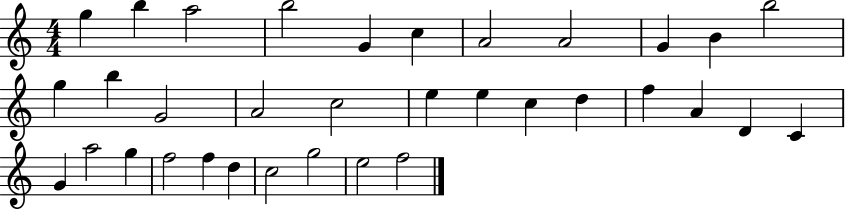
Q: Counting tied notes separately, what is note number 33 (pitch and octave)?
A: E5